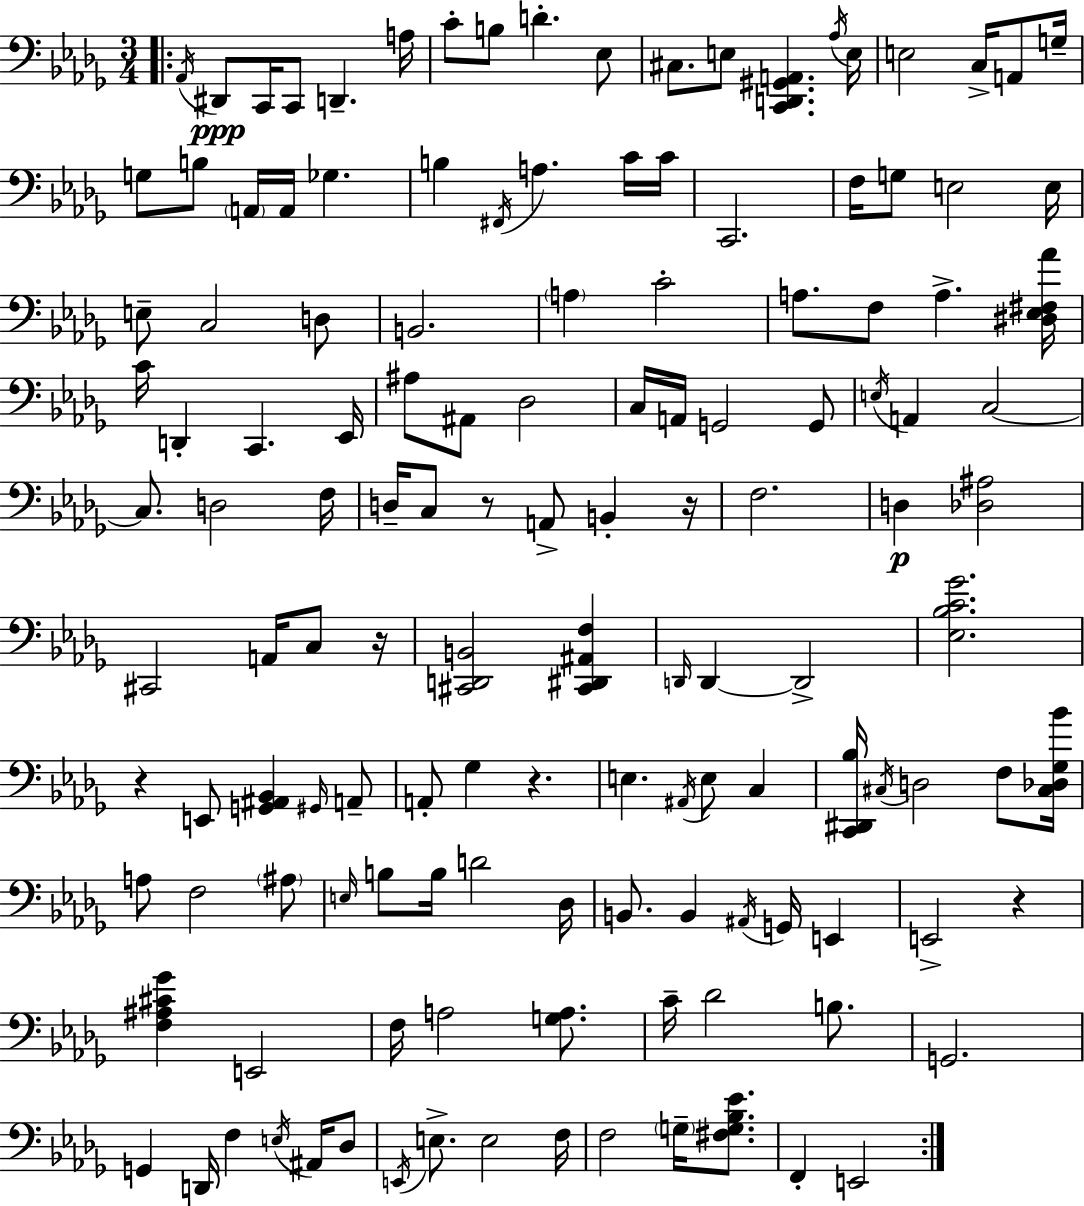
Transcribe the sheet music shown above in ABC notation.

X:1
T:
M:3/4
L:1/8
K:Bbm clef=bass
|: {/A,,/2} !ppp!^D,, C,,/2 C,, !tenuto!=D,,3 =A,/2 | .C =B, .=D3 E, | ^C,3/2 =E, [=C,,=D,,^G,,=A,,]3 {/_A,/2} =E,/2 | =E,4 !accent!C,/2 =A,, !tenuto!=G,/2 |
=G, =B, =A,,/2 =A,,/2 _G,3 | =B,2 {/^F,,/2} =A,3 C/2 C/2 | C,,6 | F,/2 =G, =E,4 =E,/2 |
!tenuto!=E, C,4 =D, | =B,,6 | =A,2 .C4 | =A,3/2 F, !accent!=A,3 [^D,E,^F,_A]/2 |
C/2 .=D,,2 C,,3 E,,/2 | ^A, ^A,, D,4 | C,/2 =A,,/2 =G,,4 =G,, | {/=E,/2} =A,,2 C,4- |
C,3/2 =D,4 F,/2 | !tenuto!=D,/2 C, z !accent!=A,, .=B,,2 z/2 | F,6 | !p!=D,2 [_D,^A,]4 |
^C,,4 =A,,/2 =C, z/2 | [^C,,=D,,=B,,]4 [^C,,^D,,^A,,F,]2 | {=D,,/2} =D,,2- !accent!=D,,4 | [E,B,CG]6 |
z2 =E,, [=G,,^A,,B,,]2 {^G,,/2} !tenuto!=A,, | .=A,, G,2 z3 | =E,3 {/^A,,/2} =E, C,2 | [C,,^D,,B,]/2 {/^C,/2} =D,4 F, [^C,_D,G,B]/2 |
=A, F,4 ^A, | {=E,/2} =B, =B,/2 =D4 _D,/2 | =B,,3/2 =B,,2 {/^A,,/2} =G,,/2 =E,,2 | !accent!=E,,4 z2 |
[F,^A,^CG]2 =E,,4 | F,/2 =A,4 [=G,=A,]3/2 | !tenuto!C/2 D4 =B,3/2 | =G,,6 |
=G,,2 =D,,/2 F,2 {/=E,/2} ^A,,/2 _D, | {/=E,,/2} !accent!=E,3/2 =E,4 F,/2 | F,4 !tenuto!=G,/2 [^F,=G,B,E]3/2 | .F,,2 =E,,4 :|